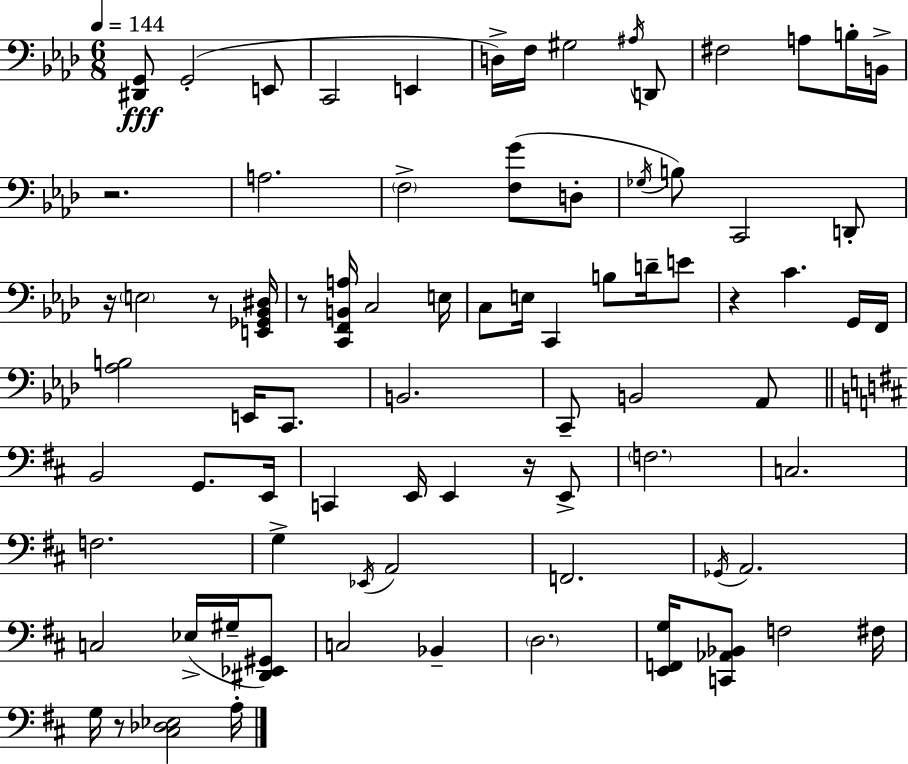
{
  \clef bass
  \numericTimeSignature
  \time 6/8
  \key f \minor
  \tempo 4 = 144
  <dis, g,>8\fff g,2-.( e,8 | c,2 e,4 | d16->) f16 gis2 \acciaccatura { ais16 } d,8 | fis2 a8 b16-. b,16-> | \break r2. | a2. | \parenthesize f2-> <f g'>8( d8-. | \acciaccatura { ges16 }) b8 c,2 d,8-. | \break r16 \parenthesize e2 r8 <e, ges, bes, dis>16 | r8 <c, f, b, a>16 c2 e16 | c8 e16 c,4 b8 d'16-- e'8 | r4 c'4. g,16 f,16 | \break <aes b>2 e,16 c,8. | b,2. | c,8-- b,2 aes,8 | \bar "||" \break \key d \major b,2 g,8. e,16 | c,4 e,16 e,4 r16 e,8-> | \parenthesize f2. | c2. | \break f2. | g4-> \acciaccatura { ees,16 } a,2 | f,2. | \acciaccatura { ges,16 } a,2. | \break c2 ees16->( gis16-- <dis, ees, gis,>8) | c2 bes,4-- | \parenthesize d2. | <e, f, g>16 <c, aes, bes,>8 f2 fis16 | \break g16 r8 <cis des ees>2 a16-. | \bar "|."
}